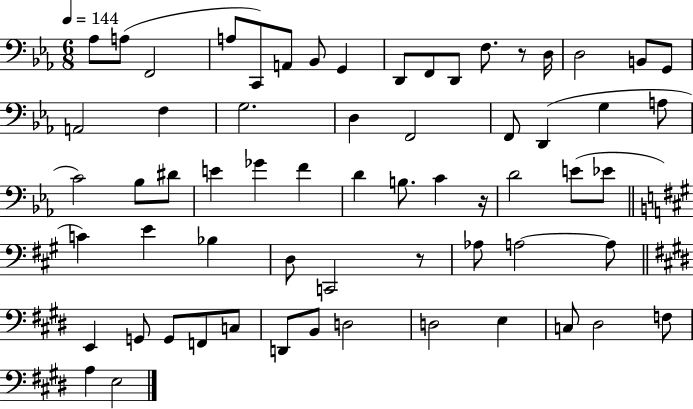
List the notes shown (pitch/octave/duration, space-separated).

Ab3/e A3/e F2/h A3/e C2/e A2/e Bb2/e G2/q D2/e F2/e D2/e F3/e. R/e D3/s D3/h B2/e G2/e A2/h F3/q G3/h. D3/q F2/h F2/e D2/q G3/q A3/e C4/h Bb3/e D#4/e E4/q Gb4/q F4/q D4/q B3/e. C4/q R/s D4/h E4/e Eb4/e C4/q E4/q Bb3/q D3/e C2/h R/e Ab3/e A3/h A3/e E2/q G2/e G2/e F2/e C3/e D2/e B2/e D3/h D3/h E3/q C3/e D#3/h F3/e A3/q E3/h